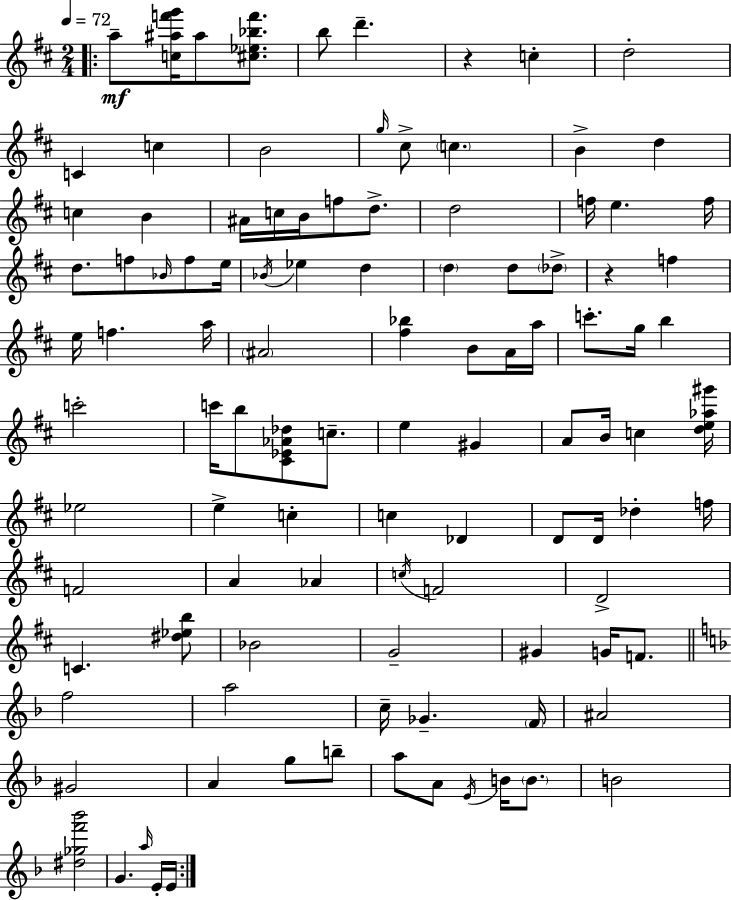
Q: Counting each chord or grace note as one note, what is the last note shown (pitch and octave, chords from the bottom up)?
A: E4